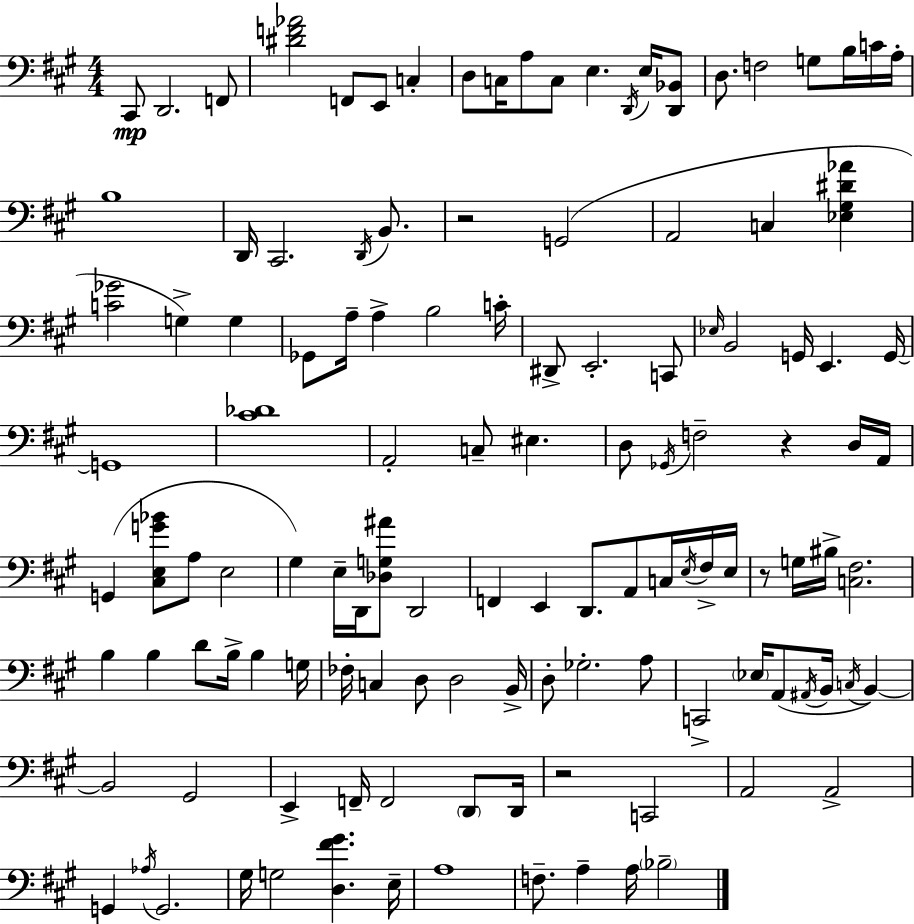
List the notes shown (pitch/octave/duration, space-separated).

C#2/e D2/h. F2/e [D#4,F4,Ab4]/h F2/e E2/e C3/q D3/e C3/s A3/e C3/e E3/q. {D2/s} E3/s [D2,Bb2]/e D3/e. F3/h G3/e B3/s C4/s A3/s B3/w D2/s C#2/h. {D2/s} B2/e. R/h G2/h A2/h C3/q [Eb3,G#3,D#4,Ab4]/q [C4,Gb4]/h G3/q G3/q Gb2/e A3/s A3/q B3/h C4/s D#2/e E2/h. C2/e {Eb3/s} B2/h G2/s E2/q. G2/s G2/w [C#4,Db4]/w A2/h C3/e E#3/q. D3/e {Gb2/s} F3/h R/q D3/s A2/s G2/q [C#3,E3,G4,Bb4]/e A3/e E3/h G#3/q E3/s D2/s [Db3,G3,A#4]/e D2/h F2/q E2/q D2/e. A2/e C3/s {E3/s} F#3/s E3/s R/e G3/s B#3/s [C3,F#3]/h. B3/q B3/q D4/e B3/s B3/q G3/s Fb3/s C3/q D3/e D3/h B2/s D3/e Gb3/h. A3/e C2/h Eb3/s A2/e {A#2/s} B2/s {C3/s} B2/q B2/h G#2/h E2/q F2/s F2/h D2/e D2/s R/h C2/h A2/h A2/h G2/q {Ab3/s} G2/h. G#3/s G3/h [D3,F#4,G#4]/q. E3/s A3/w F3/e. A3/q A3/s Bb3/h